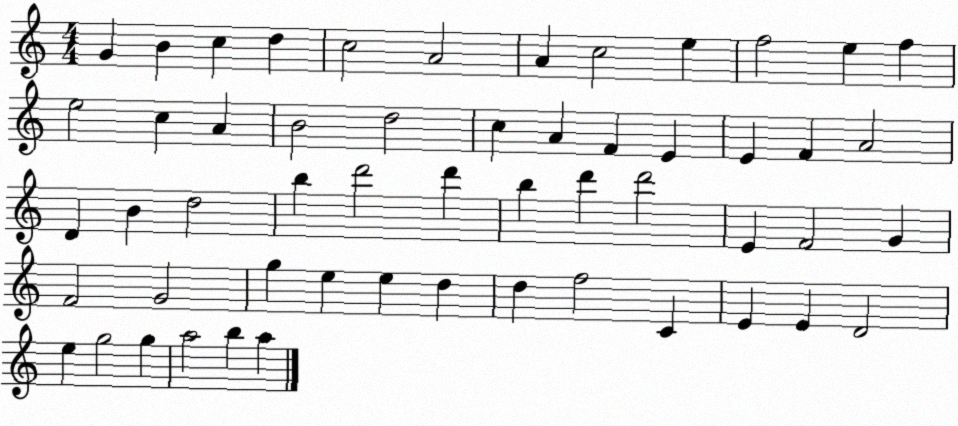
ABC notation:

X:1
T:
M:4/4
L:1/8
K:C
G2 B2 c2 d2 | c4 A4 | A2 c4 e2 | f4 e2 f2 |
e4 c2 A2 | B4 d4 | c2 A2 F2 E2 | E2 F2 A4 |
D2 B2 d4 | b2 d'4 d'2 | b2 d'2 d'4 | E2 F4 G2 |
F4 G4 | g2 e2 e2 d2 | d2 f4 C2 | E2 E2 D4 |
e2 g4 g2 | a4 b2 a2 |]